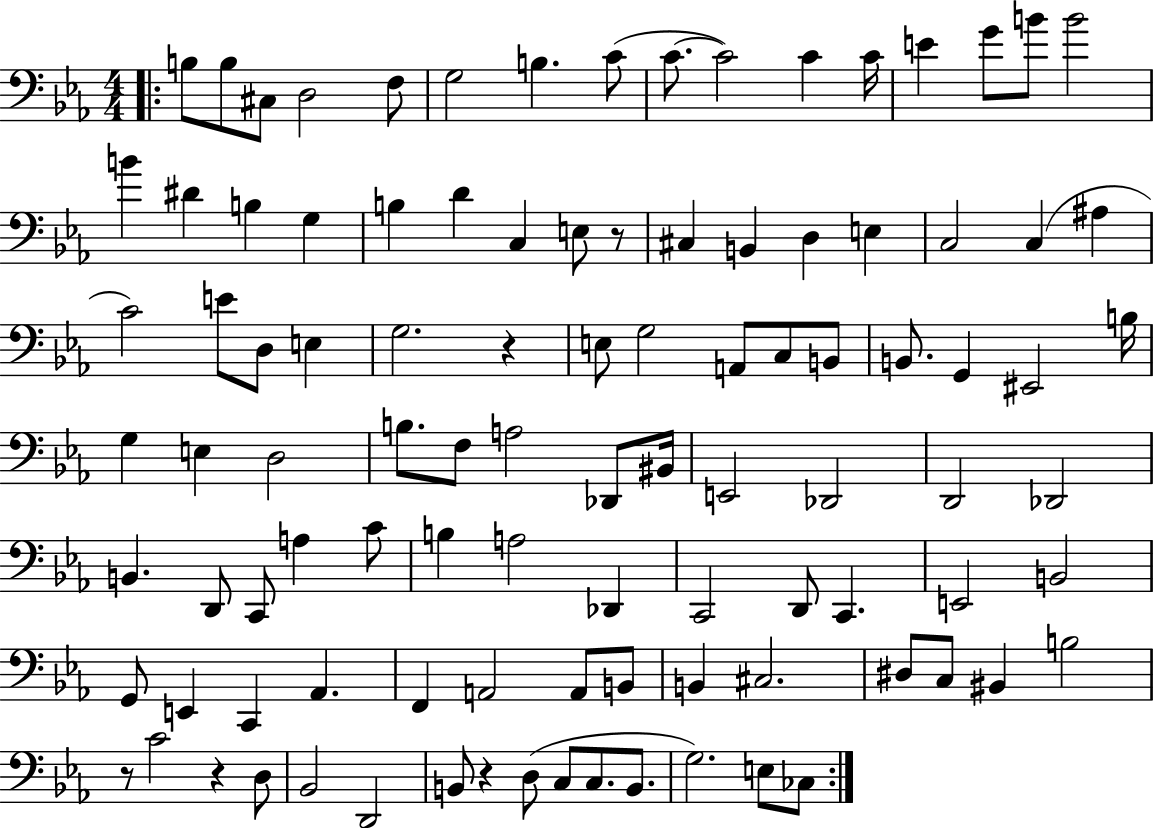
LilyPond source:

{
  \clef bass
  \numericTimeSignature
  \time 4/4
  \key ees \major
  \repeat volta 2 { \bar ".|:" b8 b8 cis8 d2 f8 | g2 b4. c'8( | c'8.~ c'2) c'4 c'16 | e'4 g'8 b'8 b'2 | \break b'4 dis'4 b4 g4 | b4 d'4 c4 e8 r8 | cis4 b,4 d4 e4 | c2 c4( ais4 | \break c'2) e'8 d8 e4 | g2. r4 | e8 g2 a,8 c8 b,8 | b,8. g,4 eis,2 b16 | \break g4 e4 d2 | b8. f8 a2 des,8 bis,16 | e,2 des,2 | d,2 des,2 | \break b,4. d,8 c,8 a4 c'8 | b4 a2 des,4 | c,2 d,8 c,4. | e,2 b,2 | \break g,8 e,4 c,4 aes,4. | f,4 a,2 a,8 b,8 | b,4 cis2. | dis8 c8 bis,4 b2 | \break r8 c'2 r4 d8 | bes,2 d,2 | b,8 r4 d8( c8 c8. b,8. | g2.) e8 ces8 | \break }
}